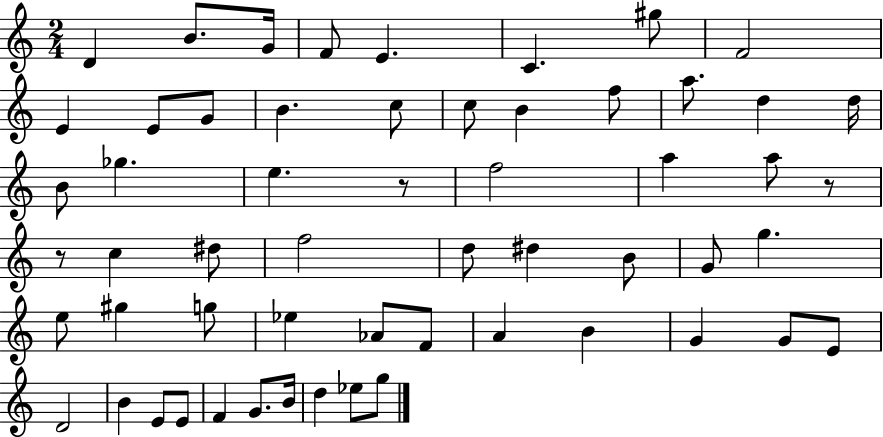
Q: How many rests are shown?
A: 3